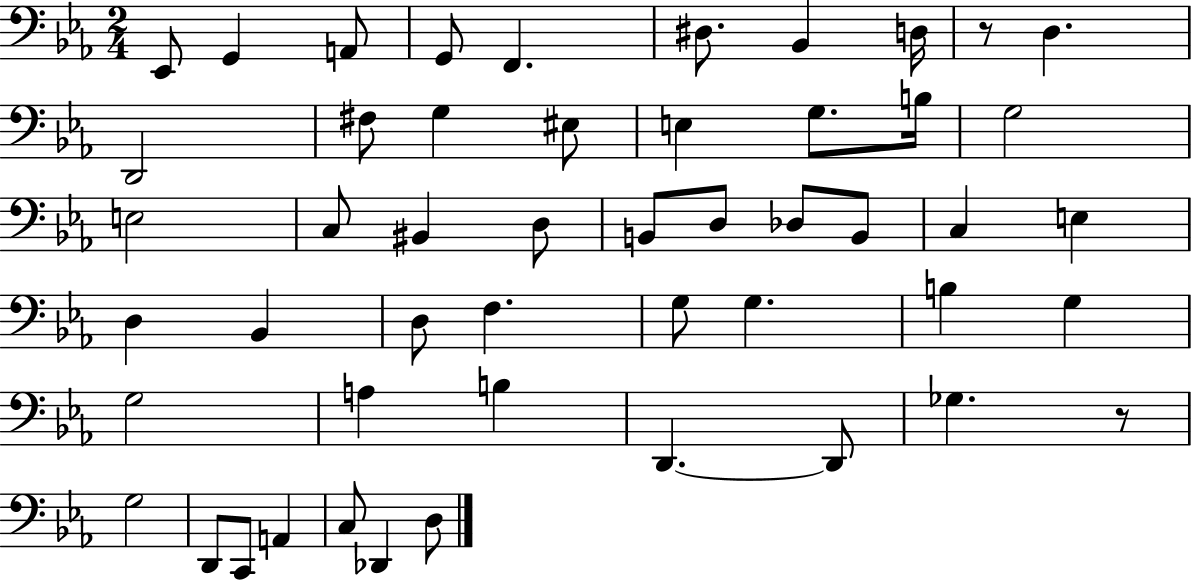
Eb2/e G2/q A2/e G2/e F2/q. D#3/e. Bb2/q D3/s R/e D3/q. D2/h F#3/e G3/q E#3/e E3/q G3/e. B3/s G3/h E3/h C3/e B#2/q D3/e B2/e D3/e Db3/e B2/e C3/q E3/q D3/q Bb2/q D3/e F3/q. G3/e G3/q. B3/q G3/q G3/h A3/q B3/q D2/q. D2/e Gb3/q. R/e G3/h D2/e C2/e A2/q C3/e Db2/q D3/e